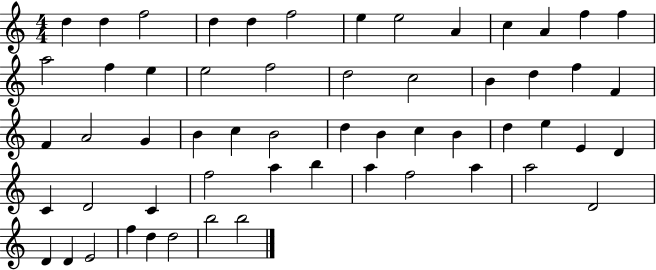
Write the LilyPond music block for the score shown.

{
  \clef treble
  \numericTimeSignature
  \time 4/4
  \key c \major
  d''4 d''4 f''2 | d''4 d''4 f''2 | e''4 e''2 a'4 | c''4 a'4 f''4 f''4 | \break a''2 f''4 e''4 | e''2 f''2 | d''2 c''2 | b'4 d''4 f''4 f'4 | \break f'4 a'2 g'4 | b'4 c''4 b'2 | d''4 b'4 c''4 b'4 | d''4 e''4 e'4 d'4 | \break c'4 d'2 c'4 | f''2 a''4 b''4 | a''4 f''2 a''4 | a''2 d'2 | \break d'4 d'4 e'2 | f''4 d''4 d''2 | b''2 b''2 | \bar "|."
}